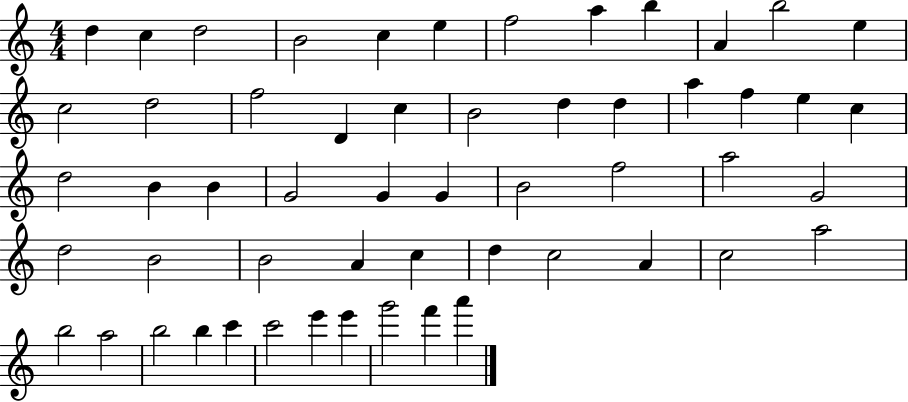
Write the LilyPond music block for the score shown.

{
  \clef treble
  \numericTimeSignature
  \time 4/4
  \key c \major
  d''4 c''4 d''2 | b'2 c''4 e''4 | f''2 a''4 b''4 | a'4 b''2 e''4 | \break c''2 d''2 | f''2 d'4 c''4 | b'2 d''4 d''4 | a''4 f''4 e''4 c''4 | \break d''2 b'4 b'4 | g'2 g'4 g'4 | b'2 f''2 | a''2 g'2 | \break d''2 b'2 | b'2 a'4 c''4 | d''4 c''2 a'4 | c''2 a''2 | \break b''2 a''2 | b''2 b''4 c'''4 | c'''2 e'''4 e'''4 | g'''2 f'''4 a'''4 | \break \bar "|."
}